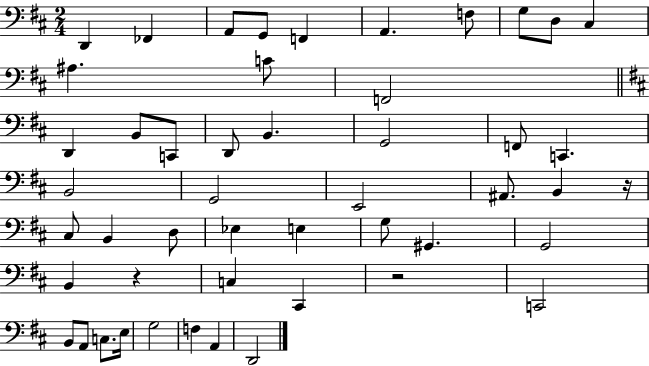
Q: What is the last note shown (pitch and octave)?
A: D2